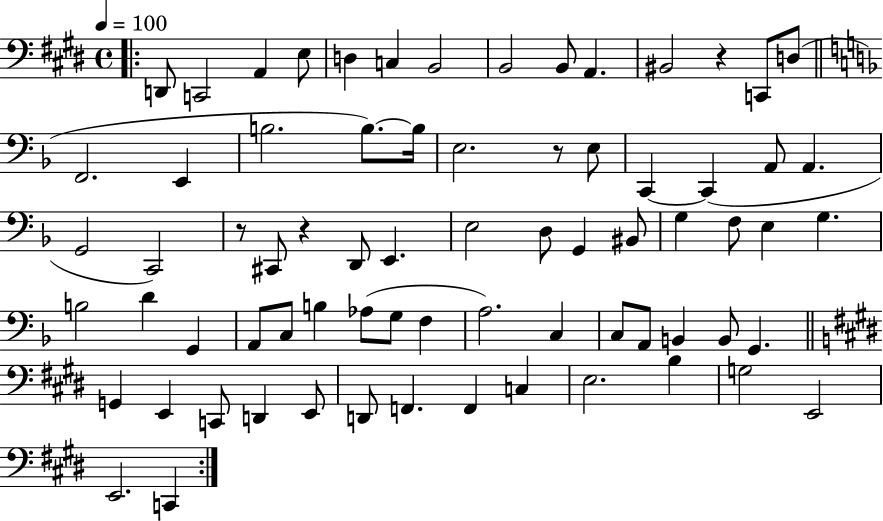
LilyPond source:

{
  \clef bass
  \time 4/4
  \defaultTimeSignature
  \key e \major
  \tempo 4 = 100
  \repeat volta 2 { \bar ".|:" d,8 c,2 a,4 e8 | d4 c4 b,2 | b,2 b,8 a,4. | bis,2 r4 c,8 d8( | \break \bar "||" \break \key f \major f,2. e,4 | b2. b8.~) b16 | e2. r8 e8 | c,4~ c,4( a,8 a,4. | \break g,2 c,2) | r8 cis,8 r4 d,8 e,4. | e2 d8 g,4 bis,8 | g4 f8 e4 g4. | \break b2 d'4 g,4 | a,8 c8 b4 aes8( g8 f4 | a2.) c4 | c8 a,8 b,4 b,8 g,4. | \break \bar "||" \break \key e \major g,4 e,4 c,8 d,4 e,8 | d,8 f,4. f,4 c4 | e2. b4 | g2 e,2 | \break e,2. c,4 | }
}